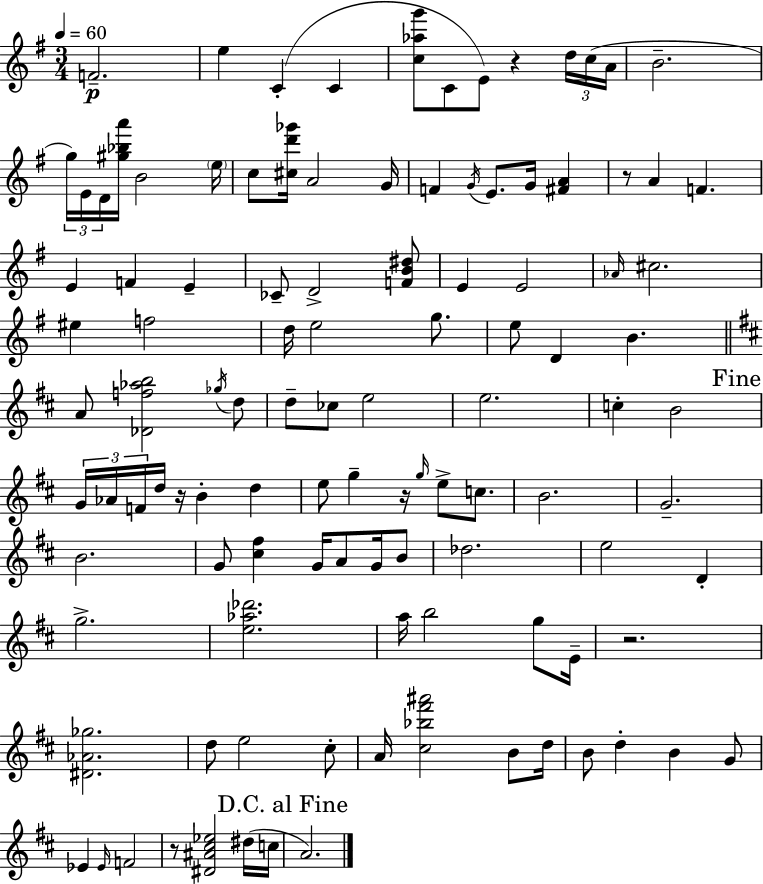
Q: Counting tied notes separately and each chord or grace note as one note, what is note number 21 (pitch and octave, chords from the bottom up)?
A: G4